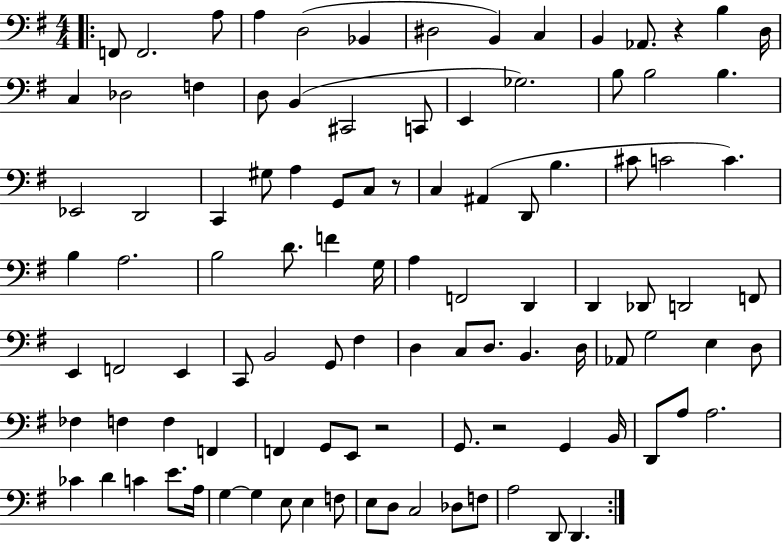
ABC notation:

X:1
T:
M:4/4
L:1/8
K:G clef=bass
|: =F,, =F,,6 A, | A,2 (D,4 _B,,2 | ^D,4 B,,2) C,2 | B,,2 _A,,3/2 z2 B,2 D,/2 |
C,2 _D,4 =F,2 | D, (B,,2 ^C,,4 =C,, | E,,2 _G,6) | B, B,4 B,3 |
_E,,4 D,,4 | C,,2 ^G, A,2 =G,, C, z | C,2 (^A,,2 D,, B,3 | ^C =C4 =C3) |
B,2 A,6 | B,4 D3/2 =F2 G,/2 | A,2 =F,,4 D,,2 | D,,2 _D,, =D,,4 =F,, |
E,,2 =F,,4 E,,2 | C,, B,,4 G,, F,2 | D,2 C, D,3/2 B,,3 D,/2 | _A,, G,4 E,2 D, |
_F,2 =F,2 =F,2 =F,,2 | =F,,2 G,, E,, z4 | G,,3/2 z4 G,,2 B,,/2 | D,, A, A,6 |
_C2 D2 =C2 E3/2 A,/2 | G,2- G,2 E, E,2 =F, | E, D, C,4 _D, =F, | A,4 D,, D,,3 :|